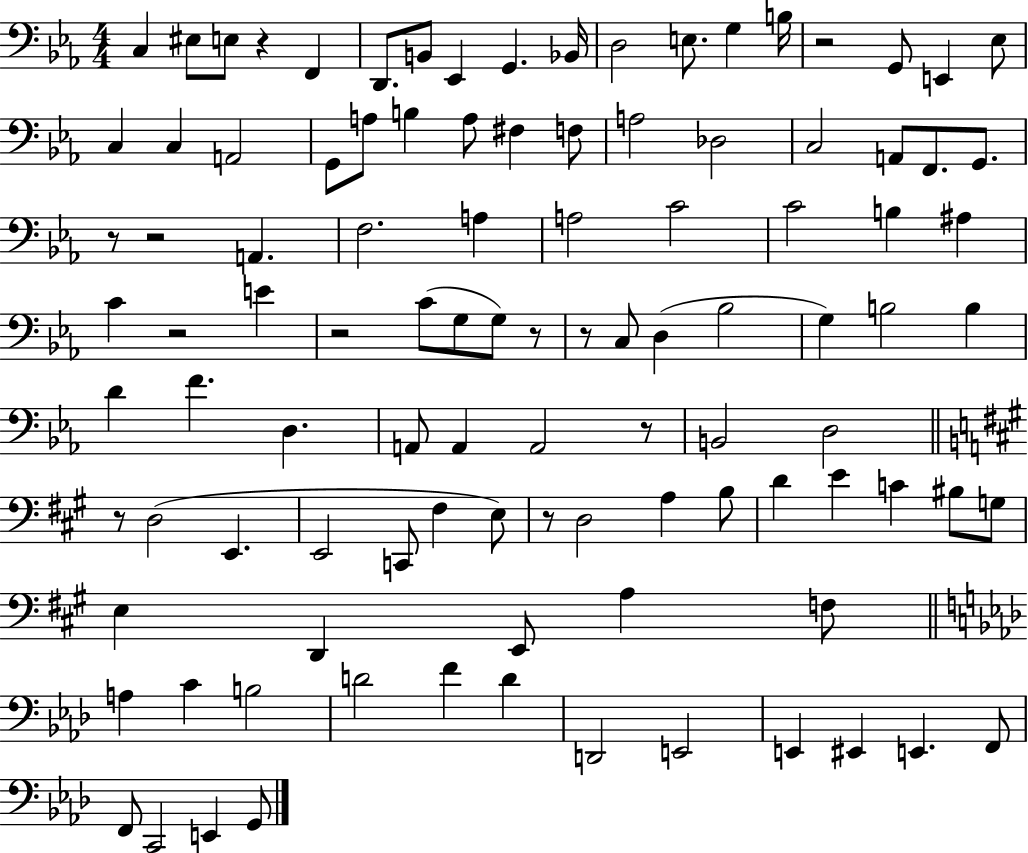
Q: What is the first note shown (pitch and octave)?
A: C3